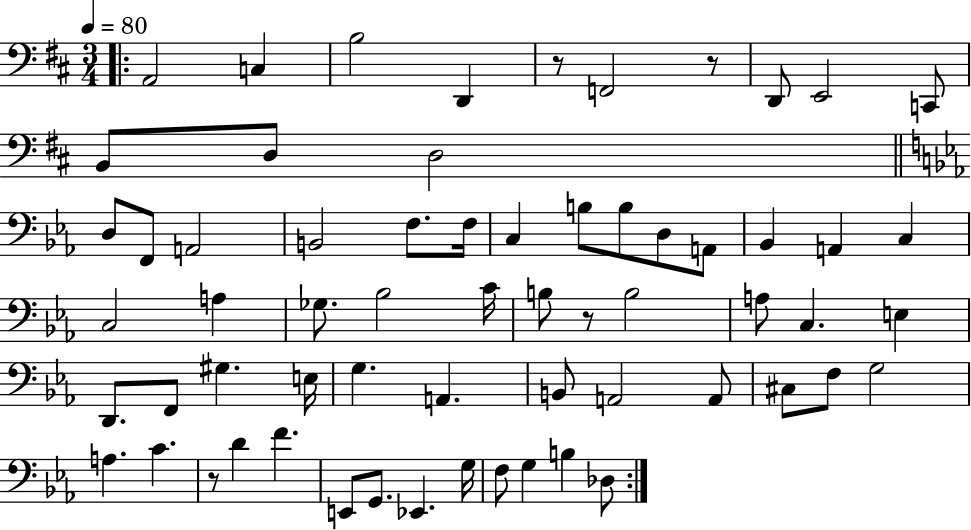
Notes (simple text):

A2/h C3/q B3/h D2/q R/e F2/h R/e D2/e E2/h C2/e B2/e D3/e D3/h D3/e F2/e A2/h B2/h F3/e. F3/s C3/q B3/e B3/e D3/e A2/e Bb2/q A2/q C3/q C3/h A3/q Gb3/e. Bb3/h C4/s B3/e R/e B3/h A3/e C3/q. E3/q D2/e. F2/e G#3/q. E3/s G3/q. A2/q. B2/e A2/h A2/e C#3/e F3/e G3/h A3/q. C4/q. R/e D4/q F4/q. E2/e G2/e. Eb2/q. G3/s F3/e G3/q B3/q Db3/e